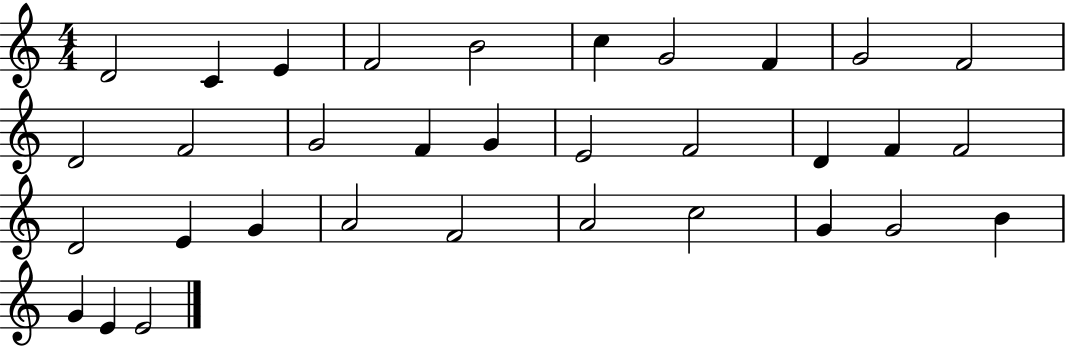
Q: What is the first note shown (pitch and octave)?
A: D4